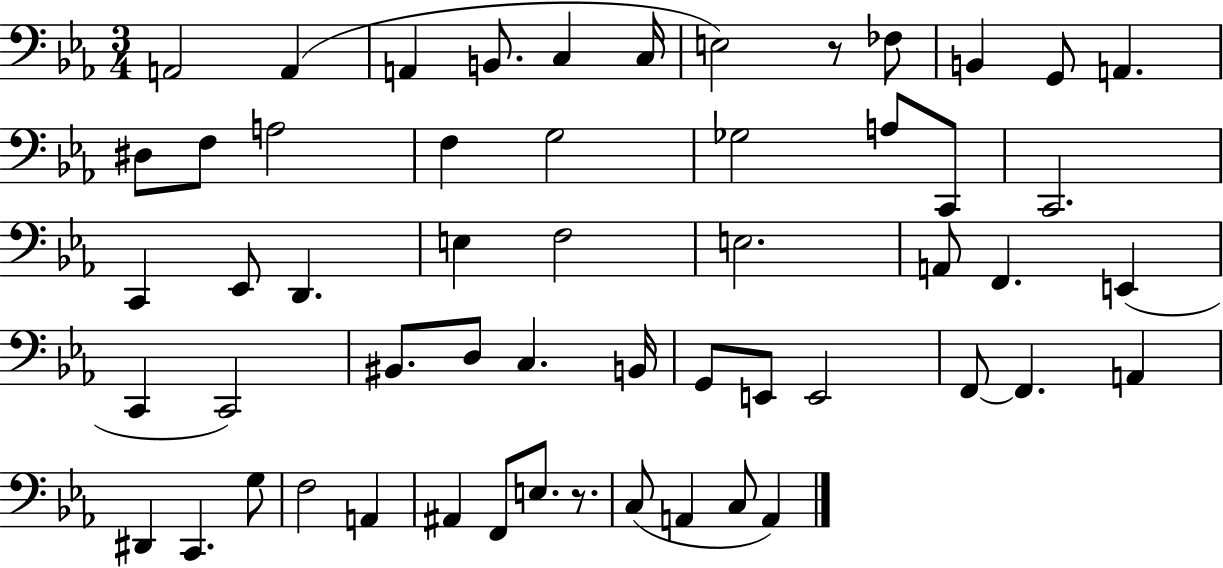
X:1
T:
M:3/4
L:1/8
K:Eb clef=bass
=A,,4 (=A,,2 | =A,,2 =B,,3/2 C,2 C,/2 | =E,4) z _F, | =B,,2 G,, =A,,3 |
^D, F, =A,4 | F,2 G,4 | _G,4 =A, C,, | C,,6 |
C,,2 E,, D,,3 | =E,2 F,4 | =E,6 | =A,, F,,3 (=E,,2 |
C,,2 C,,4) | ^B,,3/2 D, C,3 =B,,/2 | G,, =E,, =E,,4 | F,,- F,,3 =A,,2 |
^D,,2 C,,3 G, | F,4 =A,,2 | ^A,,2 F,, =E,3/2 z3/2 | (C, =A,,2 C, =A,,2) |]